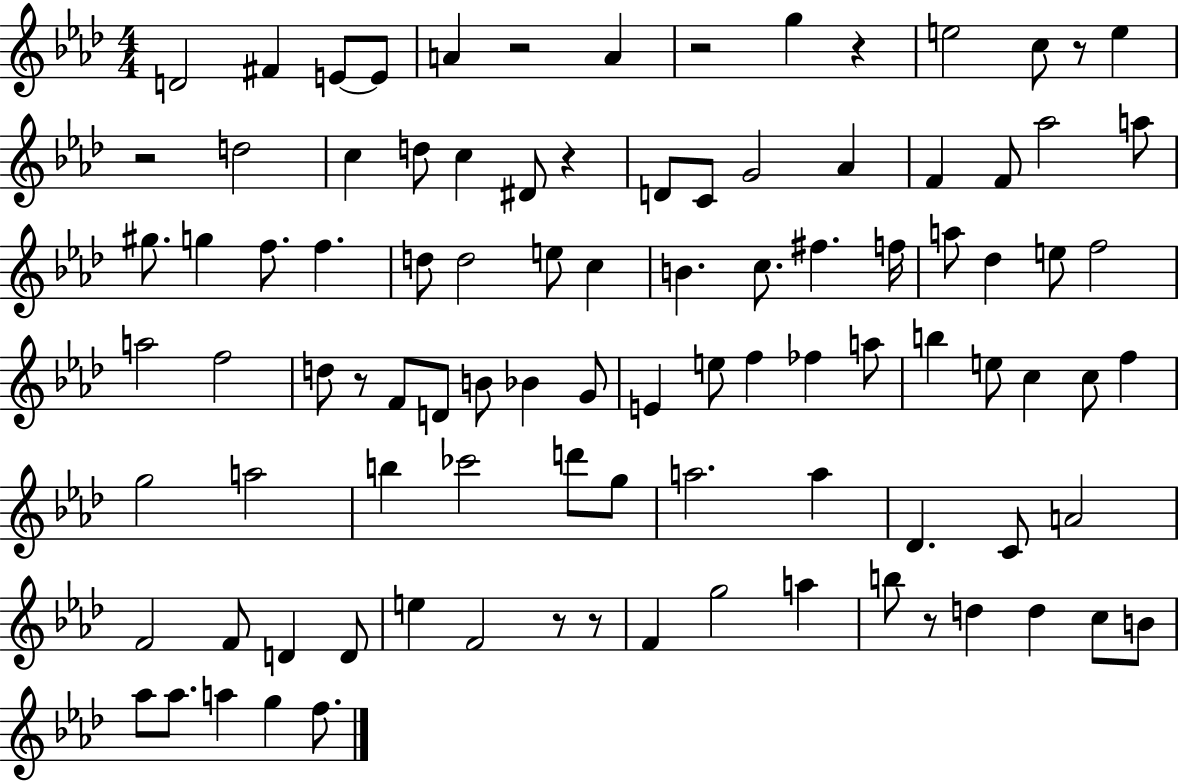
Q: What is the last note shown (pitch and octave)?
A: F5